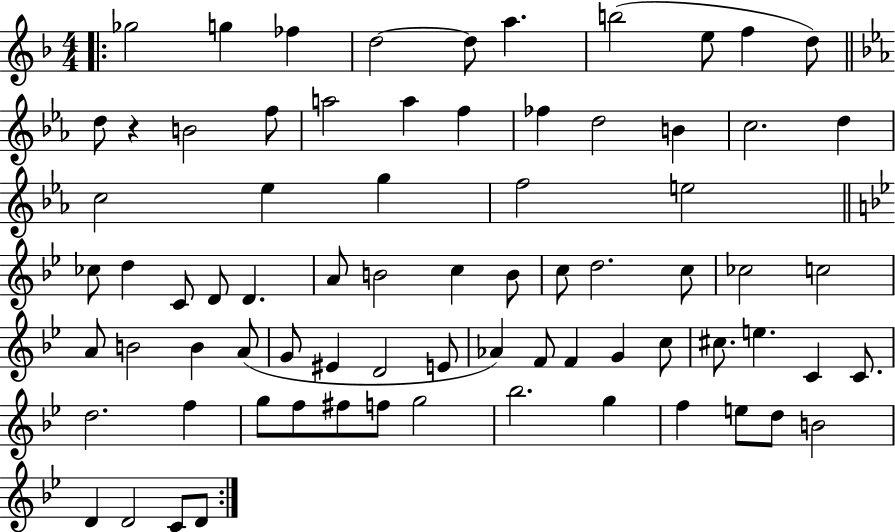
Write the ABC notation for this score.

X:1
T:
M:4/4
L:1/8
K:F
|: _g4 =g2 _f2 | d4- d a3 | (=b4 e f2 d) ||
K:Cm
d z2 =B4 f | =a4 =a2 f2 | _f2 d4 =B2 | c6 d2 |
c4 e2 g2 | f4 =e4 ||
K:Gm
_c d2 =C D D3 | A =B4 c2 =B | c d6 c | _c4 =c4 |
A =B4 =B2 (A | G ^E2 D4 =E | _A2) F F2 G2 c | ^c3/2 =e3 =C2 =C3/2 |
d6 f2 | g f ^f =f g4 | b6 g2 | f2 =e d =B4 |
D2 D4 C D :|